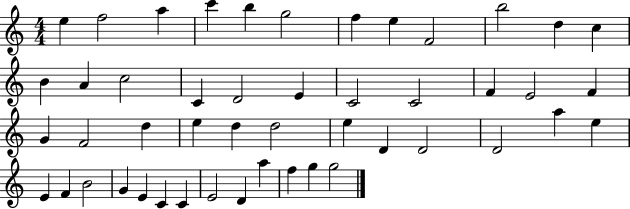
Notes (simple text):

E5/q F5/h A5/q C6/q B5/q G5/h F5/q E5/q F4/h B5/h D5/q C5/q B4/q A4/q C5/h C4/q D4/h E4/q C4/h C4/h F4/q E4/h F4/q G4/q F4/h D5/q E5/q D5/q D5/h E5/q D4/q D4/h D4/h A5/q E5/q E4/q F4/q B4/h G4/q E4/q C4/q C4/q E4/h D4/q A5/q F5/q G5/q G5/h